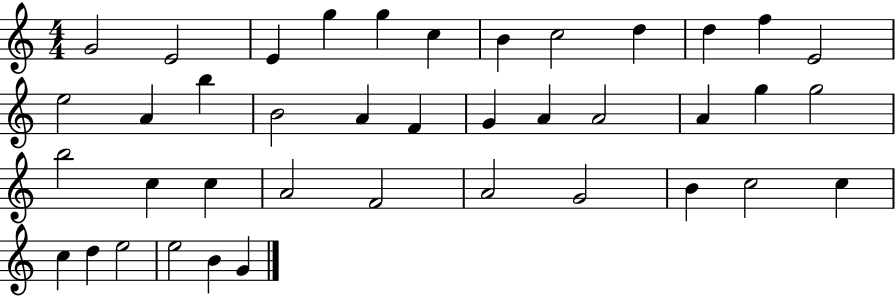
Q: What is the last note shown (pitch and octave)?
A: G4